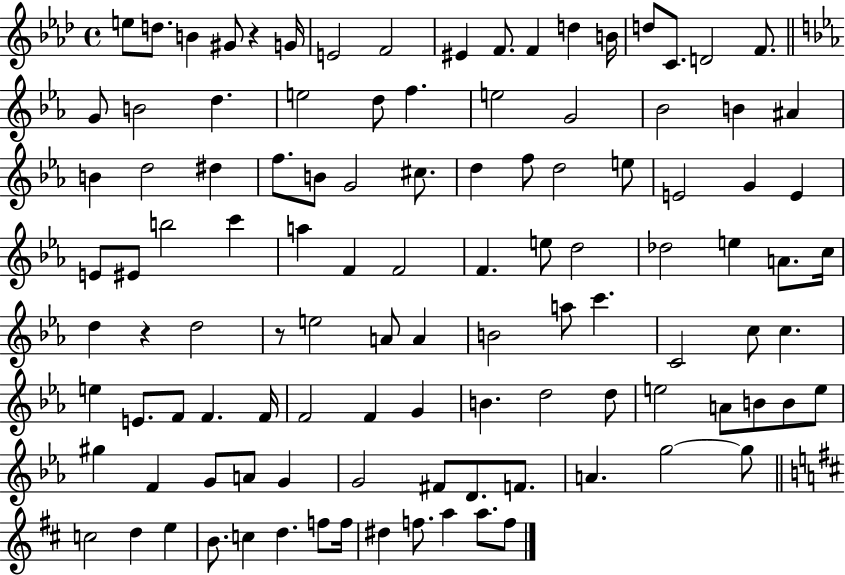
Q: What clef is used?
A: treble